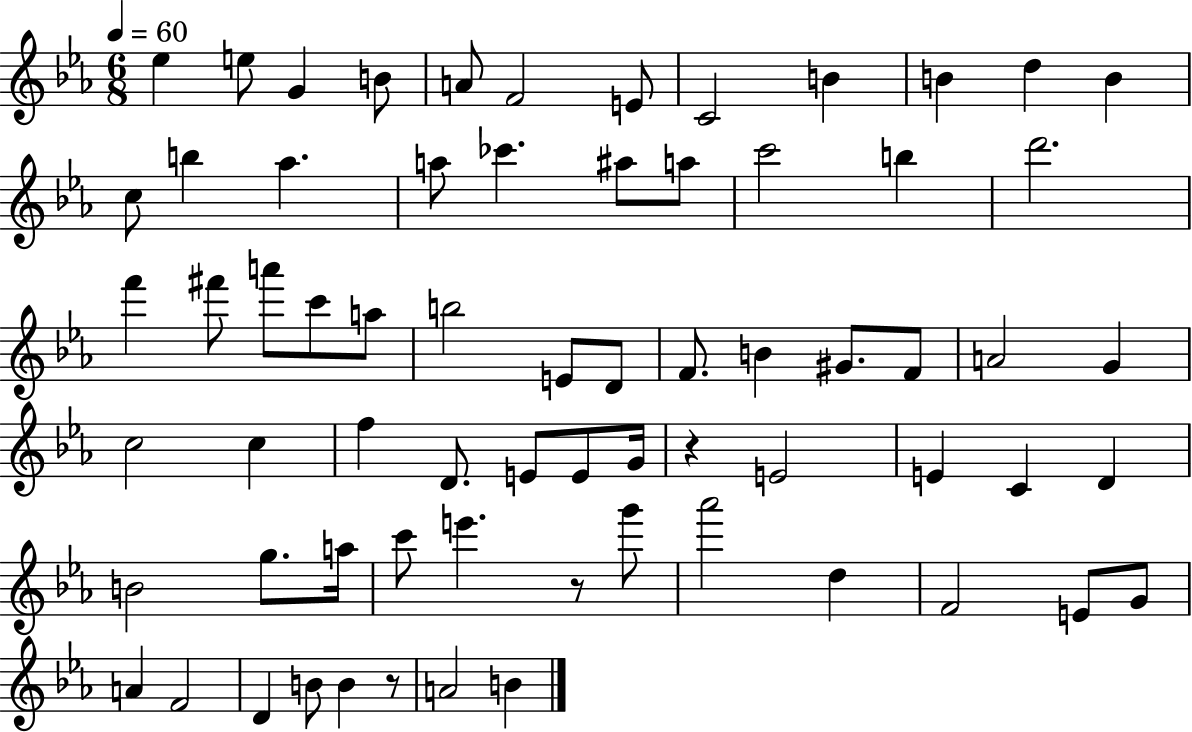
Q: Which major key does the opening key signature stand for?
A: Eb major